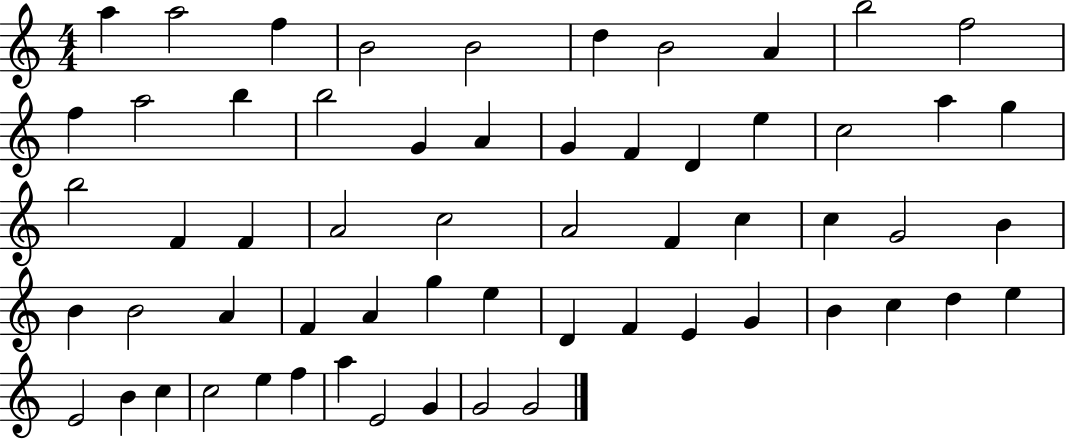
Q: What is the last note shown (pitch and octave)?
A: G4